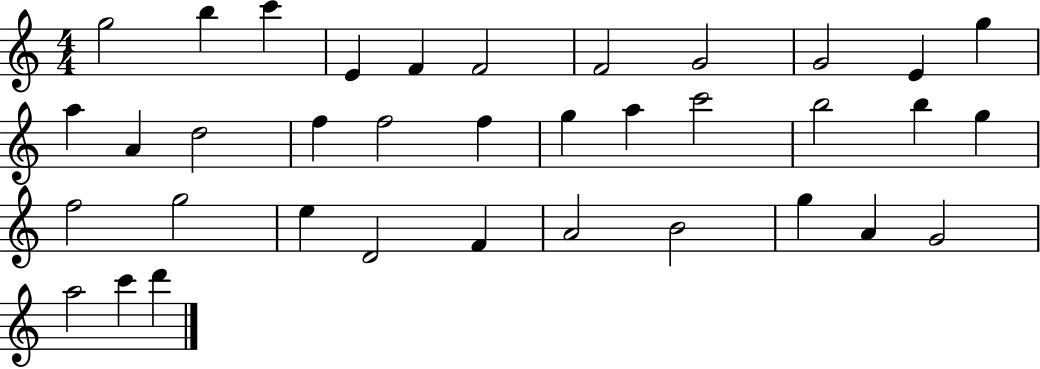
{
  \clef treble
  \numericTimeSignature
  \time 4/4
  \key c \major
  g''2 b''4 c'''4 | e'4 f'4 f'2 | f'2 g'2 | g'2 e'4 g''4 | \break a''4 a'4 d''2 | f''4 f''2 f''4 | g''4 a''4 c'''2 | b''2 b''4 g''4 | \break f''2 g''2 | e''4 d'2 f'4 | a'2 b'2 | g''4 a'4 g'2 | \break a''2 c'''4 d'''4 | \bar "|."
}